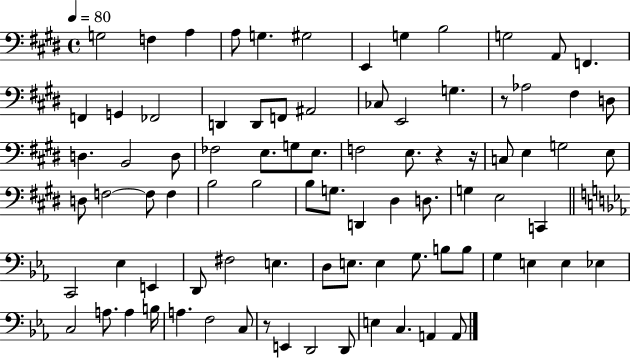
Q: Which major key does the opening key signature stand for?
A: E major